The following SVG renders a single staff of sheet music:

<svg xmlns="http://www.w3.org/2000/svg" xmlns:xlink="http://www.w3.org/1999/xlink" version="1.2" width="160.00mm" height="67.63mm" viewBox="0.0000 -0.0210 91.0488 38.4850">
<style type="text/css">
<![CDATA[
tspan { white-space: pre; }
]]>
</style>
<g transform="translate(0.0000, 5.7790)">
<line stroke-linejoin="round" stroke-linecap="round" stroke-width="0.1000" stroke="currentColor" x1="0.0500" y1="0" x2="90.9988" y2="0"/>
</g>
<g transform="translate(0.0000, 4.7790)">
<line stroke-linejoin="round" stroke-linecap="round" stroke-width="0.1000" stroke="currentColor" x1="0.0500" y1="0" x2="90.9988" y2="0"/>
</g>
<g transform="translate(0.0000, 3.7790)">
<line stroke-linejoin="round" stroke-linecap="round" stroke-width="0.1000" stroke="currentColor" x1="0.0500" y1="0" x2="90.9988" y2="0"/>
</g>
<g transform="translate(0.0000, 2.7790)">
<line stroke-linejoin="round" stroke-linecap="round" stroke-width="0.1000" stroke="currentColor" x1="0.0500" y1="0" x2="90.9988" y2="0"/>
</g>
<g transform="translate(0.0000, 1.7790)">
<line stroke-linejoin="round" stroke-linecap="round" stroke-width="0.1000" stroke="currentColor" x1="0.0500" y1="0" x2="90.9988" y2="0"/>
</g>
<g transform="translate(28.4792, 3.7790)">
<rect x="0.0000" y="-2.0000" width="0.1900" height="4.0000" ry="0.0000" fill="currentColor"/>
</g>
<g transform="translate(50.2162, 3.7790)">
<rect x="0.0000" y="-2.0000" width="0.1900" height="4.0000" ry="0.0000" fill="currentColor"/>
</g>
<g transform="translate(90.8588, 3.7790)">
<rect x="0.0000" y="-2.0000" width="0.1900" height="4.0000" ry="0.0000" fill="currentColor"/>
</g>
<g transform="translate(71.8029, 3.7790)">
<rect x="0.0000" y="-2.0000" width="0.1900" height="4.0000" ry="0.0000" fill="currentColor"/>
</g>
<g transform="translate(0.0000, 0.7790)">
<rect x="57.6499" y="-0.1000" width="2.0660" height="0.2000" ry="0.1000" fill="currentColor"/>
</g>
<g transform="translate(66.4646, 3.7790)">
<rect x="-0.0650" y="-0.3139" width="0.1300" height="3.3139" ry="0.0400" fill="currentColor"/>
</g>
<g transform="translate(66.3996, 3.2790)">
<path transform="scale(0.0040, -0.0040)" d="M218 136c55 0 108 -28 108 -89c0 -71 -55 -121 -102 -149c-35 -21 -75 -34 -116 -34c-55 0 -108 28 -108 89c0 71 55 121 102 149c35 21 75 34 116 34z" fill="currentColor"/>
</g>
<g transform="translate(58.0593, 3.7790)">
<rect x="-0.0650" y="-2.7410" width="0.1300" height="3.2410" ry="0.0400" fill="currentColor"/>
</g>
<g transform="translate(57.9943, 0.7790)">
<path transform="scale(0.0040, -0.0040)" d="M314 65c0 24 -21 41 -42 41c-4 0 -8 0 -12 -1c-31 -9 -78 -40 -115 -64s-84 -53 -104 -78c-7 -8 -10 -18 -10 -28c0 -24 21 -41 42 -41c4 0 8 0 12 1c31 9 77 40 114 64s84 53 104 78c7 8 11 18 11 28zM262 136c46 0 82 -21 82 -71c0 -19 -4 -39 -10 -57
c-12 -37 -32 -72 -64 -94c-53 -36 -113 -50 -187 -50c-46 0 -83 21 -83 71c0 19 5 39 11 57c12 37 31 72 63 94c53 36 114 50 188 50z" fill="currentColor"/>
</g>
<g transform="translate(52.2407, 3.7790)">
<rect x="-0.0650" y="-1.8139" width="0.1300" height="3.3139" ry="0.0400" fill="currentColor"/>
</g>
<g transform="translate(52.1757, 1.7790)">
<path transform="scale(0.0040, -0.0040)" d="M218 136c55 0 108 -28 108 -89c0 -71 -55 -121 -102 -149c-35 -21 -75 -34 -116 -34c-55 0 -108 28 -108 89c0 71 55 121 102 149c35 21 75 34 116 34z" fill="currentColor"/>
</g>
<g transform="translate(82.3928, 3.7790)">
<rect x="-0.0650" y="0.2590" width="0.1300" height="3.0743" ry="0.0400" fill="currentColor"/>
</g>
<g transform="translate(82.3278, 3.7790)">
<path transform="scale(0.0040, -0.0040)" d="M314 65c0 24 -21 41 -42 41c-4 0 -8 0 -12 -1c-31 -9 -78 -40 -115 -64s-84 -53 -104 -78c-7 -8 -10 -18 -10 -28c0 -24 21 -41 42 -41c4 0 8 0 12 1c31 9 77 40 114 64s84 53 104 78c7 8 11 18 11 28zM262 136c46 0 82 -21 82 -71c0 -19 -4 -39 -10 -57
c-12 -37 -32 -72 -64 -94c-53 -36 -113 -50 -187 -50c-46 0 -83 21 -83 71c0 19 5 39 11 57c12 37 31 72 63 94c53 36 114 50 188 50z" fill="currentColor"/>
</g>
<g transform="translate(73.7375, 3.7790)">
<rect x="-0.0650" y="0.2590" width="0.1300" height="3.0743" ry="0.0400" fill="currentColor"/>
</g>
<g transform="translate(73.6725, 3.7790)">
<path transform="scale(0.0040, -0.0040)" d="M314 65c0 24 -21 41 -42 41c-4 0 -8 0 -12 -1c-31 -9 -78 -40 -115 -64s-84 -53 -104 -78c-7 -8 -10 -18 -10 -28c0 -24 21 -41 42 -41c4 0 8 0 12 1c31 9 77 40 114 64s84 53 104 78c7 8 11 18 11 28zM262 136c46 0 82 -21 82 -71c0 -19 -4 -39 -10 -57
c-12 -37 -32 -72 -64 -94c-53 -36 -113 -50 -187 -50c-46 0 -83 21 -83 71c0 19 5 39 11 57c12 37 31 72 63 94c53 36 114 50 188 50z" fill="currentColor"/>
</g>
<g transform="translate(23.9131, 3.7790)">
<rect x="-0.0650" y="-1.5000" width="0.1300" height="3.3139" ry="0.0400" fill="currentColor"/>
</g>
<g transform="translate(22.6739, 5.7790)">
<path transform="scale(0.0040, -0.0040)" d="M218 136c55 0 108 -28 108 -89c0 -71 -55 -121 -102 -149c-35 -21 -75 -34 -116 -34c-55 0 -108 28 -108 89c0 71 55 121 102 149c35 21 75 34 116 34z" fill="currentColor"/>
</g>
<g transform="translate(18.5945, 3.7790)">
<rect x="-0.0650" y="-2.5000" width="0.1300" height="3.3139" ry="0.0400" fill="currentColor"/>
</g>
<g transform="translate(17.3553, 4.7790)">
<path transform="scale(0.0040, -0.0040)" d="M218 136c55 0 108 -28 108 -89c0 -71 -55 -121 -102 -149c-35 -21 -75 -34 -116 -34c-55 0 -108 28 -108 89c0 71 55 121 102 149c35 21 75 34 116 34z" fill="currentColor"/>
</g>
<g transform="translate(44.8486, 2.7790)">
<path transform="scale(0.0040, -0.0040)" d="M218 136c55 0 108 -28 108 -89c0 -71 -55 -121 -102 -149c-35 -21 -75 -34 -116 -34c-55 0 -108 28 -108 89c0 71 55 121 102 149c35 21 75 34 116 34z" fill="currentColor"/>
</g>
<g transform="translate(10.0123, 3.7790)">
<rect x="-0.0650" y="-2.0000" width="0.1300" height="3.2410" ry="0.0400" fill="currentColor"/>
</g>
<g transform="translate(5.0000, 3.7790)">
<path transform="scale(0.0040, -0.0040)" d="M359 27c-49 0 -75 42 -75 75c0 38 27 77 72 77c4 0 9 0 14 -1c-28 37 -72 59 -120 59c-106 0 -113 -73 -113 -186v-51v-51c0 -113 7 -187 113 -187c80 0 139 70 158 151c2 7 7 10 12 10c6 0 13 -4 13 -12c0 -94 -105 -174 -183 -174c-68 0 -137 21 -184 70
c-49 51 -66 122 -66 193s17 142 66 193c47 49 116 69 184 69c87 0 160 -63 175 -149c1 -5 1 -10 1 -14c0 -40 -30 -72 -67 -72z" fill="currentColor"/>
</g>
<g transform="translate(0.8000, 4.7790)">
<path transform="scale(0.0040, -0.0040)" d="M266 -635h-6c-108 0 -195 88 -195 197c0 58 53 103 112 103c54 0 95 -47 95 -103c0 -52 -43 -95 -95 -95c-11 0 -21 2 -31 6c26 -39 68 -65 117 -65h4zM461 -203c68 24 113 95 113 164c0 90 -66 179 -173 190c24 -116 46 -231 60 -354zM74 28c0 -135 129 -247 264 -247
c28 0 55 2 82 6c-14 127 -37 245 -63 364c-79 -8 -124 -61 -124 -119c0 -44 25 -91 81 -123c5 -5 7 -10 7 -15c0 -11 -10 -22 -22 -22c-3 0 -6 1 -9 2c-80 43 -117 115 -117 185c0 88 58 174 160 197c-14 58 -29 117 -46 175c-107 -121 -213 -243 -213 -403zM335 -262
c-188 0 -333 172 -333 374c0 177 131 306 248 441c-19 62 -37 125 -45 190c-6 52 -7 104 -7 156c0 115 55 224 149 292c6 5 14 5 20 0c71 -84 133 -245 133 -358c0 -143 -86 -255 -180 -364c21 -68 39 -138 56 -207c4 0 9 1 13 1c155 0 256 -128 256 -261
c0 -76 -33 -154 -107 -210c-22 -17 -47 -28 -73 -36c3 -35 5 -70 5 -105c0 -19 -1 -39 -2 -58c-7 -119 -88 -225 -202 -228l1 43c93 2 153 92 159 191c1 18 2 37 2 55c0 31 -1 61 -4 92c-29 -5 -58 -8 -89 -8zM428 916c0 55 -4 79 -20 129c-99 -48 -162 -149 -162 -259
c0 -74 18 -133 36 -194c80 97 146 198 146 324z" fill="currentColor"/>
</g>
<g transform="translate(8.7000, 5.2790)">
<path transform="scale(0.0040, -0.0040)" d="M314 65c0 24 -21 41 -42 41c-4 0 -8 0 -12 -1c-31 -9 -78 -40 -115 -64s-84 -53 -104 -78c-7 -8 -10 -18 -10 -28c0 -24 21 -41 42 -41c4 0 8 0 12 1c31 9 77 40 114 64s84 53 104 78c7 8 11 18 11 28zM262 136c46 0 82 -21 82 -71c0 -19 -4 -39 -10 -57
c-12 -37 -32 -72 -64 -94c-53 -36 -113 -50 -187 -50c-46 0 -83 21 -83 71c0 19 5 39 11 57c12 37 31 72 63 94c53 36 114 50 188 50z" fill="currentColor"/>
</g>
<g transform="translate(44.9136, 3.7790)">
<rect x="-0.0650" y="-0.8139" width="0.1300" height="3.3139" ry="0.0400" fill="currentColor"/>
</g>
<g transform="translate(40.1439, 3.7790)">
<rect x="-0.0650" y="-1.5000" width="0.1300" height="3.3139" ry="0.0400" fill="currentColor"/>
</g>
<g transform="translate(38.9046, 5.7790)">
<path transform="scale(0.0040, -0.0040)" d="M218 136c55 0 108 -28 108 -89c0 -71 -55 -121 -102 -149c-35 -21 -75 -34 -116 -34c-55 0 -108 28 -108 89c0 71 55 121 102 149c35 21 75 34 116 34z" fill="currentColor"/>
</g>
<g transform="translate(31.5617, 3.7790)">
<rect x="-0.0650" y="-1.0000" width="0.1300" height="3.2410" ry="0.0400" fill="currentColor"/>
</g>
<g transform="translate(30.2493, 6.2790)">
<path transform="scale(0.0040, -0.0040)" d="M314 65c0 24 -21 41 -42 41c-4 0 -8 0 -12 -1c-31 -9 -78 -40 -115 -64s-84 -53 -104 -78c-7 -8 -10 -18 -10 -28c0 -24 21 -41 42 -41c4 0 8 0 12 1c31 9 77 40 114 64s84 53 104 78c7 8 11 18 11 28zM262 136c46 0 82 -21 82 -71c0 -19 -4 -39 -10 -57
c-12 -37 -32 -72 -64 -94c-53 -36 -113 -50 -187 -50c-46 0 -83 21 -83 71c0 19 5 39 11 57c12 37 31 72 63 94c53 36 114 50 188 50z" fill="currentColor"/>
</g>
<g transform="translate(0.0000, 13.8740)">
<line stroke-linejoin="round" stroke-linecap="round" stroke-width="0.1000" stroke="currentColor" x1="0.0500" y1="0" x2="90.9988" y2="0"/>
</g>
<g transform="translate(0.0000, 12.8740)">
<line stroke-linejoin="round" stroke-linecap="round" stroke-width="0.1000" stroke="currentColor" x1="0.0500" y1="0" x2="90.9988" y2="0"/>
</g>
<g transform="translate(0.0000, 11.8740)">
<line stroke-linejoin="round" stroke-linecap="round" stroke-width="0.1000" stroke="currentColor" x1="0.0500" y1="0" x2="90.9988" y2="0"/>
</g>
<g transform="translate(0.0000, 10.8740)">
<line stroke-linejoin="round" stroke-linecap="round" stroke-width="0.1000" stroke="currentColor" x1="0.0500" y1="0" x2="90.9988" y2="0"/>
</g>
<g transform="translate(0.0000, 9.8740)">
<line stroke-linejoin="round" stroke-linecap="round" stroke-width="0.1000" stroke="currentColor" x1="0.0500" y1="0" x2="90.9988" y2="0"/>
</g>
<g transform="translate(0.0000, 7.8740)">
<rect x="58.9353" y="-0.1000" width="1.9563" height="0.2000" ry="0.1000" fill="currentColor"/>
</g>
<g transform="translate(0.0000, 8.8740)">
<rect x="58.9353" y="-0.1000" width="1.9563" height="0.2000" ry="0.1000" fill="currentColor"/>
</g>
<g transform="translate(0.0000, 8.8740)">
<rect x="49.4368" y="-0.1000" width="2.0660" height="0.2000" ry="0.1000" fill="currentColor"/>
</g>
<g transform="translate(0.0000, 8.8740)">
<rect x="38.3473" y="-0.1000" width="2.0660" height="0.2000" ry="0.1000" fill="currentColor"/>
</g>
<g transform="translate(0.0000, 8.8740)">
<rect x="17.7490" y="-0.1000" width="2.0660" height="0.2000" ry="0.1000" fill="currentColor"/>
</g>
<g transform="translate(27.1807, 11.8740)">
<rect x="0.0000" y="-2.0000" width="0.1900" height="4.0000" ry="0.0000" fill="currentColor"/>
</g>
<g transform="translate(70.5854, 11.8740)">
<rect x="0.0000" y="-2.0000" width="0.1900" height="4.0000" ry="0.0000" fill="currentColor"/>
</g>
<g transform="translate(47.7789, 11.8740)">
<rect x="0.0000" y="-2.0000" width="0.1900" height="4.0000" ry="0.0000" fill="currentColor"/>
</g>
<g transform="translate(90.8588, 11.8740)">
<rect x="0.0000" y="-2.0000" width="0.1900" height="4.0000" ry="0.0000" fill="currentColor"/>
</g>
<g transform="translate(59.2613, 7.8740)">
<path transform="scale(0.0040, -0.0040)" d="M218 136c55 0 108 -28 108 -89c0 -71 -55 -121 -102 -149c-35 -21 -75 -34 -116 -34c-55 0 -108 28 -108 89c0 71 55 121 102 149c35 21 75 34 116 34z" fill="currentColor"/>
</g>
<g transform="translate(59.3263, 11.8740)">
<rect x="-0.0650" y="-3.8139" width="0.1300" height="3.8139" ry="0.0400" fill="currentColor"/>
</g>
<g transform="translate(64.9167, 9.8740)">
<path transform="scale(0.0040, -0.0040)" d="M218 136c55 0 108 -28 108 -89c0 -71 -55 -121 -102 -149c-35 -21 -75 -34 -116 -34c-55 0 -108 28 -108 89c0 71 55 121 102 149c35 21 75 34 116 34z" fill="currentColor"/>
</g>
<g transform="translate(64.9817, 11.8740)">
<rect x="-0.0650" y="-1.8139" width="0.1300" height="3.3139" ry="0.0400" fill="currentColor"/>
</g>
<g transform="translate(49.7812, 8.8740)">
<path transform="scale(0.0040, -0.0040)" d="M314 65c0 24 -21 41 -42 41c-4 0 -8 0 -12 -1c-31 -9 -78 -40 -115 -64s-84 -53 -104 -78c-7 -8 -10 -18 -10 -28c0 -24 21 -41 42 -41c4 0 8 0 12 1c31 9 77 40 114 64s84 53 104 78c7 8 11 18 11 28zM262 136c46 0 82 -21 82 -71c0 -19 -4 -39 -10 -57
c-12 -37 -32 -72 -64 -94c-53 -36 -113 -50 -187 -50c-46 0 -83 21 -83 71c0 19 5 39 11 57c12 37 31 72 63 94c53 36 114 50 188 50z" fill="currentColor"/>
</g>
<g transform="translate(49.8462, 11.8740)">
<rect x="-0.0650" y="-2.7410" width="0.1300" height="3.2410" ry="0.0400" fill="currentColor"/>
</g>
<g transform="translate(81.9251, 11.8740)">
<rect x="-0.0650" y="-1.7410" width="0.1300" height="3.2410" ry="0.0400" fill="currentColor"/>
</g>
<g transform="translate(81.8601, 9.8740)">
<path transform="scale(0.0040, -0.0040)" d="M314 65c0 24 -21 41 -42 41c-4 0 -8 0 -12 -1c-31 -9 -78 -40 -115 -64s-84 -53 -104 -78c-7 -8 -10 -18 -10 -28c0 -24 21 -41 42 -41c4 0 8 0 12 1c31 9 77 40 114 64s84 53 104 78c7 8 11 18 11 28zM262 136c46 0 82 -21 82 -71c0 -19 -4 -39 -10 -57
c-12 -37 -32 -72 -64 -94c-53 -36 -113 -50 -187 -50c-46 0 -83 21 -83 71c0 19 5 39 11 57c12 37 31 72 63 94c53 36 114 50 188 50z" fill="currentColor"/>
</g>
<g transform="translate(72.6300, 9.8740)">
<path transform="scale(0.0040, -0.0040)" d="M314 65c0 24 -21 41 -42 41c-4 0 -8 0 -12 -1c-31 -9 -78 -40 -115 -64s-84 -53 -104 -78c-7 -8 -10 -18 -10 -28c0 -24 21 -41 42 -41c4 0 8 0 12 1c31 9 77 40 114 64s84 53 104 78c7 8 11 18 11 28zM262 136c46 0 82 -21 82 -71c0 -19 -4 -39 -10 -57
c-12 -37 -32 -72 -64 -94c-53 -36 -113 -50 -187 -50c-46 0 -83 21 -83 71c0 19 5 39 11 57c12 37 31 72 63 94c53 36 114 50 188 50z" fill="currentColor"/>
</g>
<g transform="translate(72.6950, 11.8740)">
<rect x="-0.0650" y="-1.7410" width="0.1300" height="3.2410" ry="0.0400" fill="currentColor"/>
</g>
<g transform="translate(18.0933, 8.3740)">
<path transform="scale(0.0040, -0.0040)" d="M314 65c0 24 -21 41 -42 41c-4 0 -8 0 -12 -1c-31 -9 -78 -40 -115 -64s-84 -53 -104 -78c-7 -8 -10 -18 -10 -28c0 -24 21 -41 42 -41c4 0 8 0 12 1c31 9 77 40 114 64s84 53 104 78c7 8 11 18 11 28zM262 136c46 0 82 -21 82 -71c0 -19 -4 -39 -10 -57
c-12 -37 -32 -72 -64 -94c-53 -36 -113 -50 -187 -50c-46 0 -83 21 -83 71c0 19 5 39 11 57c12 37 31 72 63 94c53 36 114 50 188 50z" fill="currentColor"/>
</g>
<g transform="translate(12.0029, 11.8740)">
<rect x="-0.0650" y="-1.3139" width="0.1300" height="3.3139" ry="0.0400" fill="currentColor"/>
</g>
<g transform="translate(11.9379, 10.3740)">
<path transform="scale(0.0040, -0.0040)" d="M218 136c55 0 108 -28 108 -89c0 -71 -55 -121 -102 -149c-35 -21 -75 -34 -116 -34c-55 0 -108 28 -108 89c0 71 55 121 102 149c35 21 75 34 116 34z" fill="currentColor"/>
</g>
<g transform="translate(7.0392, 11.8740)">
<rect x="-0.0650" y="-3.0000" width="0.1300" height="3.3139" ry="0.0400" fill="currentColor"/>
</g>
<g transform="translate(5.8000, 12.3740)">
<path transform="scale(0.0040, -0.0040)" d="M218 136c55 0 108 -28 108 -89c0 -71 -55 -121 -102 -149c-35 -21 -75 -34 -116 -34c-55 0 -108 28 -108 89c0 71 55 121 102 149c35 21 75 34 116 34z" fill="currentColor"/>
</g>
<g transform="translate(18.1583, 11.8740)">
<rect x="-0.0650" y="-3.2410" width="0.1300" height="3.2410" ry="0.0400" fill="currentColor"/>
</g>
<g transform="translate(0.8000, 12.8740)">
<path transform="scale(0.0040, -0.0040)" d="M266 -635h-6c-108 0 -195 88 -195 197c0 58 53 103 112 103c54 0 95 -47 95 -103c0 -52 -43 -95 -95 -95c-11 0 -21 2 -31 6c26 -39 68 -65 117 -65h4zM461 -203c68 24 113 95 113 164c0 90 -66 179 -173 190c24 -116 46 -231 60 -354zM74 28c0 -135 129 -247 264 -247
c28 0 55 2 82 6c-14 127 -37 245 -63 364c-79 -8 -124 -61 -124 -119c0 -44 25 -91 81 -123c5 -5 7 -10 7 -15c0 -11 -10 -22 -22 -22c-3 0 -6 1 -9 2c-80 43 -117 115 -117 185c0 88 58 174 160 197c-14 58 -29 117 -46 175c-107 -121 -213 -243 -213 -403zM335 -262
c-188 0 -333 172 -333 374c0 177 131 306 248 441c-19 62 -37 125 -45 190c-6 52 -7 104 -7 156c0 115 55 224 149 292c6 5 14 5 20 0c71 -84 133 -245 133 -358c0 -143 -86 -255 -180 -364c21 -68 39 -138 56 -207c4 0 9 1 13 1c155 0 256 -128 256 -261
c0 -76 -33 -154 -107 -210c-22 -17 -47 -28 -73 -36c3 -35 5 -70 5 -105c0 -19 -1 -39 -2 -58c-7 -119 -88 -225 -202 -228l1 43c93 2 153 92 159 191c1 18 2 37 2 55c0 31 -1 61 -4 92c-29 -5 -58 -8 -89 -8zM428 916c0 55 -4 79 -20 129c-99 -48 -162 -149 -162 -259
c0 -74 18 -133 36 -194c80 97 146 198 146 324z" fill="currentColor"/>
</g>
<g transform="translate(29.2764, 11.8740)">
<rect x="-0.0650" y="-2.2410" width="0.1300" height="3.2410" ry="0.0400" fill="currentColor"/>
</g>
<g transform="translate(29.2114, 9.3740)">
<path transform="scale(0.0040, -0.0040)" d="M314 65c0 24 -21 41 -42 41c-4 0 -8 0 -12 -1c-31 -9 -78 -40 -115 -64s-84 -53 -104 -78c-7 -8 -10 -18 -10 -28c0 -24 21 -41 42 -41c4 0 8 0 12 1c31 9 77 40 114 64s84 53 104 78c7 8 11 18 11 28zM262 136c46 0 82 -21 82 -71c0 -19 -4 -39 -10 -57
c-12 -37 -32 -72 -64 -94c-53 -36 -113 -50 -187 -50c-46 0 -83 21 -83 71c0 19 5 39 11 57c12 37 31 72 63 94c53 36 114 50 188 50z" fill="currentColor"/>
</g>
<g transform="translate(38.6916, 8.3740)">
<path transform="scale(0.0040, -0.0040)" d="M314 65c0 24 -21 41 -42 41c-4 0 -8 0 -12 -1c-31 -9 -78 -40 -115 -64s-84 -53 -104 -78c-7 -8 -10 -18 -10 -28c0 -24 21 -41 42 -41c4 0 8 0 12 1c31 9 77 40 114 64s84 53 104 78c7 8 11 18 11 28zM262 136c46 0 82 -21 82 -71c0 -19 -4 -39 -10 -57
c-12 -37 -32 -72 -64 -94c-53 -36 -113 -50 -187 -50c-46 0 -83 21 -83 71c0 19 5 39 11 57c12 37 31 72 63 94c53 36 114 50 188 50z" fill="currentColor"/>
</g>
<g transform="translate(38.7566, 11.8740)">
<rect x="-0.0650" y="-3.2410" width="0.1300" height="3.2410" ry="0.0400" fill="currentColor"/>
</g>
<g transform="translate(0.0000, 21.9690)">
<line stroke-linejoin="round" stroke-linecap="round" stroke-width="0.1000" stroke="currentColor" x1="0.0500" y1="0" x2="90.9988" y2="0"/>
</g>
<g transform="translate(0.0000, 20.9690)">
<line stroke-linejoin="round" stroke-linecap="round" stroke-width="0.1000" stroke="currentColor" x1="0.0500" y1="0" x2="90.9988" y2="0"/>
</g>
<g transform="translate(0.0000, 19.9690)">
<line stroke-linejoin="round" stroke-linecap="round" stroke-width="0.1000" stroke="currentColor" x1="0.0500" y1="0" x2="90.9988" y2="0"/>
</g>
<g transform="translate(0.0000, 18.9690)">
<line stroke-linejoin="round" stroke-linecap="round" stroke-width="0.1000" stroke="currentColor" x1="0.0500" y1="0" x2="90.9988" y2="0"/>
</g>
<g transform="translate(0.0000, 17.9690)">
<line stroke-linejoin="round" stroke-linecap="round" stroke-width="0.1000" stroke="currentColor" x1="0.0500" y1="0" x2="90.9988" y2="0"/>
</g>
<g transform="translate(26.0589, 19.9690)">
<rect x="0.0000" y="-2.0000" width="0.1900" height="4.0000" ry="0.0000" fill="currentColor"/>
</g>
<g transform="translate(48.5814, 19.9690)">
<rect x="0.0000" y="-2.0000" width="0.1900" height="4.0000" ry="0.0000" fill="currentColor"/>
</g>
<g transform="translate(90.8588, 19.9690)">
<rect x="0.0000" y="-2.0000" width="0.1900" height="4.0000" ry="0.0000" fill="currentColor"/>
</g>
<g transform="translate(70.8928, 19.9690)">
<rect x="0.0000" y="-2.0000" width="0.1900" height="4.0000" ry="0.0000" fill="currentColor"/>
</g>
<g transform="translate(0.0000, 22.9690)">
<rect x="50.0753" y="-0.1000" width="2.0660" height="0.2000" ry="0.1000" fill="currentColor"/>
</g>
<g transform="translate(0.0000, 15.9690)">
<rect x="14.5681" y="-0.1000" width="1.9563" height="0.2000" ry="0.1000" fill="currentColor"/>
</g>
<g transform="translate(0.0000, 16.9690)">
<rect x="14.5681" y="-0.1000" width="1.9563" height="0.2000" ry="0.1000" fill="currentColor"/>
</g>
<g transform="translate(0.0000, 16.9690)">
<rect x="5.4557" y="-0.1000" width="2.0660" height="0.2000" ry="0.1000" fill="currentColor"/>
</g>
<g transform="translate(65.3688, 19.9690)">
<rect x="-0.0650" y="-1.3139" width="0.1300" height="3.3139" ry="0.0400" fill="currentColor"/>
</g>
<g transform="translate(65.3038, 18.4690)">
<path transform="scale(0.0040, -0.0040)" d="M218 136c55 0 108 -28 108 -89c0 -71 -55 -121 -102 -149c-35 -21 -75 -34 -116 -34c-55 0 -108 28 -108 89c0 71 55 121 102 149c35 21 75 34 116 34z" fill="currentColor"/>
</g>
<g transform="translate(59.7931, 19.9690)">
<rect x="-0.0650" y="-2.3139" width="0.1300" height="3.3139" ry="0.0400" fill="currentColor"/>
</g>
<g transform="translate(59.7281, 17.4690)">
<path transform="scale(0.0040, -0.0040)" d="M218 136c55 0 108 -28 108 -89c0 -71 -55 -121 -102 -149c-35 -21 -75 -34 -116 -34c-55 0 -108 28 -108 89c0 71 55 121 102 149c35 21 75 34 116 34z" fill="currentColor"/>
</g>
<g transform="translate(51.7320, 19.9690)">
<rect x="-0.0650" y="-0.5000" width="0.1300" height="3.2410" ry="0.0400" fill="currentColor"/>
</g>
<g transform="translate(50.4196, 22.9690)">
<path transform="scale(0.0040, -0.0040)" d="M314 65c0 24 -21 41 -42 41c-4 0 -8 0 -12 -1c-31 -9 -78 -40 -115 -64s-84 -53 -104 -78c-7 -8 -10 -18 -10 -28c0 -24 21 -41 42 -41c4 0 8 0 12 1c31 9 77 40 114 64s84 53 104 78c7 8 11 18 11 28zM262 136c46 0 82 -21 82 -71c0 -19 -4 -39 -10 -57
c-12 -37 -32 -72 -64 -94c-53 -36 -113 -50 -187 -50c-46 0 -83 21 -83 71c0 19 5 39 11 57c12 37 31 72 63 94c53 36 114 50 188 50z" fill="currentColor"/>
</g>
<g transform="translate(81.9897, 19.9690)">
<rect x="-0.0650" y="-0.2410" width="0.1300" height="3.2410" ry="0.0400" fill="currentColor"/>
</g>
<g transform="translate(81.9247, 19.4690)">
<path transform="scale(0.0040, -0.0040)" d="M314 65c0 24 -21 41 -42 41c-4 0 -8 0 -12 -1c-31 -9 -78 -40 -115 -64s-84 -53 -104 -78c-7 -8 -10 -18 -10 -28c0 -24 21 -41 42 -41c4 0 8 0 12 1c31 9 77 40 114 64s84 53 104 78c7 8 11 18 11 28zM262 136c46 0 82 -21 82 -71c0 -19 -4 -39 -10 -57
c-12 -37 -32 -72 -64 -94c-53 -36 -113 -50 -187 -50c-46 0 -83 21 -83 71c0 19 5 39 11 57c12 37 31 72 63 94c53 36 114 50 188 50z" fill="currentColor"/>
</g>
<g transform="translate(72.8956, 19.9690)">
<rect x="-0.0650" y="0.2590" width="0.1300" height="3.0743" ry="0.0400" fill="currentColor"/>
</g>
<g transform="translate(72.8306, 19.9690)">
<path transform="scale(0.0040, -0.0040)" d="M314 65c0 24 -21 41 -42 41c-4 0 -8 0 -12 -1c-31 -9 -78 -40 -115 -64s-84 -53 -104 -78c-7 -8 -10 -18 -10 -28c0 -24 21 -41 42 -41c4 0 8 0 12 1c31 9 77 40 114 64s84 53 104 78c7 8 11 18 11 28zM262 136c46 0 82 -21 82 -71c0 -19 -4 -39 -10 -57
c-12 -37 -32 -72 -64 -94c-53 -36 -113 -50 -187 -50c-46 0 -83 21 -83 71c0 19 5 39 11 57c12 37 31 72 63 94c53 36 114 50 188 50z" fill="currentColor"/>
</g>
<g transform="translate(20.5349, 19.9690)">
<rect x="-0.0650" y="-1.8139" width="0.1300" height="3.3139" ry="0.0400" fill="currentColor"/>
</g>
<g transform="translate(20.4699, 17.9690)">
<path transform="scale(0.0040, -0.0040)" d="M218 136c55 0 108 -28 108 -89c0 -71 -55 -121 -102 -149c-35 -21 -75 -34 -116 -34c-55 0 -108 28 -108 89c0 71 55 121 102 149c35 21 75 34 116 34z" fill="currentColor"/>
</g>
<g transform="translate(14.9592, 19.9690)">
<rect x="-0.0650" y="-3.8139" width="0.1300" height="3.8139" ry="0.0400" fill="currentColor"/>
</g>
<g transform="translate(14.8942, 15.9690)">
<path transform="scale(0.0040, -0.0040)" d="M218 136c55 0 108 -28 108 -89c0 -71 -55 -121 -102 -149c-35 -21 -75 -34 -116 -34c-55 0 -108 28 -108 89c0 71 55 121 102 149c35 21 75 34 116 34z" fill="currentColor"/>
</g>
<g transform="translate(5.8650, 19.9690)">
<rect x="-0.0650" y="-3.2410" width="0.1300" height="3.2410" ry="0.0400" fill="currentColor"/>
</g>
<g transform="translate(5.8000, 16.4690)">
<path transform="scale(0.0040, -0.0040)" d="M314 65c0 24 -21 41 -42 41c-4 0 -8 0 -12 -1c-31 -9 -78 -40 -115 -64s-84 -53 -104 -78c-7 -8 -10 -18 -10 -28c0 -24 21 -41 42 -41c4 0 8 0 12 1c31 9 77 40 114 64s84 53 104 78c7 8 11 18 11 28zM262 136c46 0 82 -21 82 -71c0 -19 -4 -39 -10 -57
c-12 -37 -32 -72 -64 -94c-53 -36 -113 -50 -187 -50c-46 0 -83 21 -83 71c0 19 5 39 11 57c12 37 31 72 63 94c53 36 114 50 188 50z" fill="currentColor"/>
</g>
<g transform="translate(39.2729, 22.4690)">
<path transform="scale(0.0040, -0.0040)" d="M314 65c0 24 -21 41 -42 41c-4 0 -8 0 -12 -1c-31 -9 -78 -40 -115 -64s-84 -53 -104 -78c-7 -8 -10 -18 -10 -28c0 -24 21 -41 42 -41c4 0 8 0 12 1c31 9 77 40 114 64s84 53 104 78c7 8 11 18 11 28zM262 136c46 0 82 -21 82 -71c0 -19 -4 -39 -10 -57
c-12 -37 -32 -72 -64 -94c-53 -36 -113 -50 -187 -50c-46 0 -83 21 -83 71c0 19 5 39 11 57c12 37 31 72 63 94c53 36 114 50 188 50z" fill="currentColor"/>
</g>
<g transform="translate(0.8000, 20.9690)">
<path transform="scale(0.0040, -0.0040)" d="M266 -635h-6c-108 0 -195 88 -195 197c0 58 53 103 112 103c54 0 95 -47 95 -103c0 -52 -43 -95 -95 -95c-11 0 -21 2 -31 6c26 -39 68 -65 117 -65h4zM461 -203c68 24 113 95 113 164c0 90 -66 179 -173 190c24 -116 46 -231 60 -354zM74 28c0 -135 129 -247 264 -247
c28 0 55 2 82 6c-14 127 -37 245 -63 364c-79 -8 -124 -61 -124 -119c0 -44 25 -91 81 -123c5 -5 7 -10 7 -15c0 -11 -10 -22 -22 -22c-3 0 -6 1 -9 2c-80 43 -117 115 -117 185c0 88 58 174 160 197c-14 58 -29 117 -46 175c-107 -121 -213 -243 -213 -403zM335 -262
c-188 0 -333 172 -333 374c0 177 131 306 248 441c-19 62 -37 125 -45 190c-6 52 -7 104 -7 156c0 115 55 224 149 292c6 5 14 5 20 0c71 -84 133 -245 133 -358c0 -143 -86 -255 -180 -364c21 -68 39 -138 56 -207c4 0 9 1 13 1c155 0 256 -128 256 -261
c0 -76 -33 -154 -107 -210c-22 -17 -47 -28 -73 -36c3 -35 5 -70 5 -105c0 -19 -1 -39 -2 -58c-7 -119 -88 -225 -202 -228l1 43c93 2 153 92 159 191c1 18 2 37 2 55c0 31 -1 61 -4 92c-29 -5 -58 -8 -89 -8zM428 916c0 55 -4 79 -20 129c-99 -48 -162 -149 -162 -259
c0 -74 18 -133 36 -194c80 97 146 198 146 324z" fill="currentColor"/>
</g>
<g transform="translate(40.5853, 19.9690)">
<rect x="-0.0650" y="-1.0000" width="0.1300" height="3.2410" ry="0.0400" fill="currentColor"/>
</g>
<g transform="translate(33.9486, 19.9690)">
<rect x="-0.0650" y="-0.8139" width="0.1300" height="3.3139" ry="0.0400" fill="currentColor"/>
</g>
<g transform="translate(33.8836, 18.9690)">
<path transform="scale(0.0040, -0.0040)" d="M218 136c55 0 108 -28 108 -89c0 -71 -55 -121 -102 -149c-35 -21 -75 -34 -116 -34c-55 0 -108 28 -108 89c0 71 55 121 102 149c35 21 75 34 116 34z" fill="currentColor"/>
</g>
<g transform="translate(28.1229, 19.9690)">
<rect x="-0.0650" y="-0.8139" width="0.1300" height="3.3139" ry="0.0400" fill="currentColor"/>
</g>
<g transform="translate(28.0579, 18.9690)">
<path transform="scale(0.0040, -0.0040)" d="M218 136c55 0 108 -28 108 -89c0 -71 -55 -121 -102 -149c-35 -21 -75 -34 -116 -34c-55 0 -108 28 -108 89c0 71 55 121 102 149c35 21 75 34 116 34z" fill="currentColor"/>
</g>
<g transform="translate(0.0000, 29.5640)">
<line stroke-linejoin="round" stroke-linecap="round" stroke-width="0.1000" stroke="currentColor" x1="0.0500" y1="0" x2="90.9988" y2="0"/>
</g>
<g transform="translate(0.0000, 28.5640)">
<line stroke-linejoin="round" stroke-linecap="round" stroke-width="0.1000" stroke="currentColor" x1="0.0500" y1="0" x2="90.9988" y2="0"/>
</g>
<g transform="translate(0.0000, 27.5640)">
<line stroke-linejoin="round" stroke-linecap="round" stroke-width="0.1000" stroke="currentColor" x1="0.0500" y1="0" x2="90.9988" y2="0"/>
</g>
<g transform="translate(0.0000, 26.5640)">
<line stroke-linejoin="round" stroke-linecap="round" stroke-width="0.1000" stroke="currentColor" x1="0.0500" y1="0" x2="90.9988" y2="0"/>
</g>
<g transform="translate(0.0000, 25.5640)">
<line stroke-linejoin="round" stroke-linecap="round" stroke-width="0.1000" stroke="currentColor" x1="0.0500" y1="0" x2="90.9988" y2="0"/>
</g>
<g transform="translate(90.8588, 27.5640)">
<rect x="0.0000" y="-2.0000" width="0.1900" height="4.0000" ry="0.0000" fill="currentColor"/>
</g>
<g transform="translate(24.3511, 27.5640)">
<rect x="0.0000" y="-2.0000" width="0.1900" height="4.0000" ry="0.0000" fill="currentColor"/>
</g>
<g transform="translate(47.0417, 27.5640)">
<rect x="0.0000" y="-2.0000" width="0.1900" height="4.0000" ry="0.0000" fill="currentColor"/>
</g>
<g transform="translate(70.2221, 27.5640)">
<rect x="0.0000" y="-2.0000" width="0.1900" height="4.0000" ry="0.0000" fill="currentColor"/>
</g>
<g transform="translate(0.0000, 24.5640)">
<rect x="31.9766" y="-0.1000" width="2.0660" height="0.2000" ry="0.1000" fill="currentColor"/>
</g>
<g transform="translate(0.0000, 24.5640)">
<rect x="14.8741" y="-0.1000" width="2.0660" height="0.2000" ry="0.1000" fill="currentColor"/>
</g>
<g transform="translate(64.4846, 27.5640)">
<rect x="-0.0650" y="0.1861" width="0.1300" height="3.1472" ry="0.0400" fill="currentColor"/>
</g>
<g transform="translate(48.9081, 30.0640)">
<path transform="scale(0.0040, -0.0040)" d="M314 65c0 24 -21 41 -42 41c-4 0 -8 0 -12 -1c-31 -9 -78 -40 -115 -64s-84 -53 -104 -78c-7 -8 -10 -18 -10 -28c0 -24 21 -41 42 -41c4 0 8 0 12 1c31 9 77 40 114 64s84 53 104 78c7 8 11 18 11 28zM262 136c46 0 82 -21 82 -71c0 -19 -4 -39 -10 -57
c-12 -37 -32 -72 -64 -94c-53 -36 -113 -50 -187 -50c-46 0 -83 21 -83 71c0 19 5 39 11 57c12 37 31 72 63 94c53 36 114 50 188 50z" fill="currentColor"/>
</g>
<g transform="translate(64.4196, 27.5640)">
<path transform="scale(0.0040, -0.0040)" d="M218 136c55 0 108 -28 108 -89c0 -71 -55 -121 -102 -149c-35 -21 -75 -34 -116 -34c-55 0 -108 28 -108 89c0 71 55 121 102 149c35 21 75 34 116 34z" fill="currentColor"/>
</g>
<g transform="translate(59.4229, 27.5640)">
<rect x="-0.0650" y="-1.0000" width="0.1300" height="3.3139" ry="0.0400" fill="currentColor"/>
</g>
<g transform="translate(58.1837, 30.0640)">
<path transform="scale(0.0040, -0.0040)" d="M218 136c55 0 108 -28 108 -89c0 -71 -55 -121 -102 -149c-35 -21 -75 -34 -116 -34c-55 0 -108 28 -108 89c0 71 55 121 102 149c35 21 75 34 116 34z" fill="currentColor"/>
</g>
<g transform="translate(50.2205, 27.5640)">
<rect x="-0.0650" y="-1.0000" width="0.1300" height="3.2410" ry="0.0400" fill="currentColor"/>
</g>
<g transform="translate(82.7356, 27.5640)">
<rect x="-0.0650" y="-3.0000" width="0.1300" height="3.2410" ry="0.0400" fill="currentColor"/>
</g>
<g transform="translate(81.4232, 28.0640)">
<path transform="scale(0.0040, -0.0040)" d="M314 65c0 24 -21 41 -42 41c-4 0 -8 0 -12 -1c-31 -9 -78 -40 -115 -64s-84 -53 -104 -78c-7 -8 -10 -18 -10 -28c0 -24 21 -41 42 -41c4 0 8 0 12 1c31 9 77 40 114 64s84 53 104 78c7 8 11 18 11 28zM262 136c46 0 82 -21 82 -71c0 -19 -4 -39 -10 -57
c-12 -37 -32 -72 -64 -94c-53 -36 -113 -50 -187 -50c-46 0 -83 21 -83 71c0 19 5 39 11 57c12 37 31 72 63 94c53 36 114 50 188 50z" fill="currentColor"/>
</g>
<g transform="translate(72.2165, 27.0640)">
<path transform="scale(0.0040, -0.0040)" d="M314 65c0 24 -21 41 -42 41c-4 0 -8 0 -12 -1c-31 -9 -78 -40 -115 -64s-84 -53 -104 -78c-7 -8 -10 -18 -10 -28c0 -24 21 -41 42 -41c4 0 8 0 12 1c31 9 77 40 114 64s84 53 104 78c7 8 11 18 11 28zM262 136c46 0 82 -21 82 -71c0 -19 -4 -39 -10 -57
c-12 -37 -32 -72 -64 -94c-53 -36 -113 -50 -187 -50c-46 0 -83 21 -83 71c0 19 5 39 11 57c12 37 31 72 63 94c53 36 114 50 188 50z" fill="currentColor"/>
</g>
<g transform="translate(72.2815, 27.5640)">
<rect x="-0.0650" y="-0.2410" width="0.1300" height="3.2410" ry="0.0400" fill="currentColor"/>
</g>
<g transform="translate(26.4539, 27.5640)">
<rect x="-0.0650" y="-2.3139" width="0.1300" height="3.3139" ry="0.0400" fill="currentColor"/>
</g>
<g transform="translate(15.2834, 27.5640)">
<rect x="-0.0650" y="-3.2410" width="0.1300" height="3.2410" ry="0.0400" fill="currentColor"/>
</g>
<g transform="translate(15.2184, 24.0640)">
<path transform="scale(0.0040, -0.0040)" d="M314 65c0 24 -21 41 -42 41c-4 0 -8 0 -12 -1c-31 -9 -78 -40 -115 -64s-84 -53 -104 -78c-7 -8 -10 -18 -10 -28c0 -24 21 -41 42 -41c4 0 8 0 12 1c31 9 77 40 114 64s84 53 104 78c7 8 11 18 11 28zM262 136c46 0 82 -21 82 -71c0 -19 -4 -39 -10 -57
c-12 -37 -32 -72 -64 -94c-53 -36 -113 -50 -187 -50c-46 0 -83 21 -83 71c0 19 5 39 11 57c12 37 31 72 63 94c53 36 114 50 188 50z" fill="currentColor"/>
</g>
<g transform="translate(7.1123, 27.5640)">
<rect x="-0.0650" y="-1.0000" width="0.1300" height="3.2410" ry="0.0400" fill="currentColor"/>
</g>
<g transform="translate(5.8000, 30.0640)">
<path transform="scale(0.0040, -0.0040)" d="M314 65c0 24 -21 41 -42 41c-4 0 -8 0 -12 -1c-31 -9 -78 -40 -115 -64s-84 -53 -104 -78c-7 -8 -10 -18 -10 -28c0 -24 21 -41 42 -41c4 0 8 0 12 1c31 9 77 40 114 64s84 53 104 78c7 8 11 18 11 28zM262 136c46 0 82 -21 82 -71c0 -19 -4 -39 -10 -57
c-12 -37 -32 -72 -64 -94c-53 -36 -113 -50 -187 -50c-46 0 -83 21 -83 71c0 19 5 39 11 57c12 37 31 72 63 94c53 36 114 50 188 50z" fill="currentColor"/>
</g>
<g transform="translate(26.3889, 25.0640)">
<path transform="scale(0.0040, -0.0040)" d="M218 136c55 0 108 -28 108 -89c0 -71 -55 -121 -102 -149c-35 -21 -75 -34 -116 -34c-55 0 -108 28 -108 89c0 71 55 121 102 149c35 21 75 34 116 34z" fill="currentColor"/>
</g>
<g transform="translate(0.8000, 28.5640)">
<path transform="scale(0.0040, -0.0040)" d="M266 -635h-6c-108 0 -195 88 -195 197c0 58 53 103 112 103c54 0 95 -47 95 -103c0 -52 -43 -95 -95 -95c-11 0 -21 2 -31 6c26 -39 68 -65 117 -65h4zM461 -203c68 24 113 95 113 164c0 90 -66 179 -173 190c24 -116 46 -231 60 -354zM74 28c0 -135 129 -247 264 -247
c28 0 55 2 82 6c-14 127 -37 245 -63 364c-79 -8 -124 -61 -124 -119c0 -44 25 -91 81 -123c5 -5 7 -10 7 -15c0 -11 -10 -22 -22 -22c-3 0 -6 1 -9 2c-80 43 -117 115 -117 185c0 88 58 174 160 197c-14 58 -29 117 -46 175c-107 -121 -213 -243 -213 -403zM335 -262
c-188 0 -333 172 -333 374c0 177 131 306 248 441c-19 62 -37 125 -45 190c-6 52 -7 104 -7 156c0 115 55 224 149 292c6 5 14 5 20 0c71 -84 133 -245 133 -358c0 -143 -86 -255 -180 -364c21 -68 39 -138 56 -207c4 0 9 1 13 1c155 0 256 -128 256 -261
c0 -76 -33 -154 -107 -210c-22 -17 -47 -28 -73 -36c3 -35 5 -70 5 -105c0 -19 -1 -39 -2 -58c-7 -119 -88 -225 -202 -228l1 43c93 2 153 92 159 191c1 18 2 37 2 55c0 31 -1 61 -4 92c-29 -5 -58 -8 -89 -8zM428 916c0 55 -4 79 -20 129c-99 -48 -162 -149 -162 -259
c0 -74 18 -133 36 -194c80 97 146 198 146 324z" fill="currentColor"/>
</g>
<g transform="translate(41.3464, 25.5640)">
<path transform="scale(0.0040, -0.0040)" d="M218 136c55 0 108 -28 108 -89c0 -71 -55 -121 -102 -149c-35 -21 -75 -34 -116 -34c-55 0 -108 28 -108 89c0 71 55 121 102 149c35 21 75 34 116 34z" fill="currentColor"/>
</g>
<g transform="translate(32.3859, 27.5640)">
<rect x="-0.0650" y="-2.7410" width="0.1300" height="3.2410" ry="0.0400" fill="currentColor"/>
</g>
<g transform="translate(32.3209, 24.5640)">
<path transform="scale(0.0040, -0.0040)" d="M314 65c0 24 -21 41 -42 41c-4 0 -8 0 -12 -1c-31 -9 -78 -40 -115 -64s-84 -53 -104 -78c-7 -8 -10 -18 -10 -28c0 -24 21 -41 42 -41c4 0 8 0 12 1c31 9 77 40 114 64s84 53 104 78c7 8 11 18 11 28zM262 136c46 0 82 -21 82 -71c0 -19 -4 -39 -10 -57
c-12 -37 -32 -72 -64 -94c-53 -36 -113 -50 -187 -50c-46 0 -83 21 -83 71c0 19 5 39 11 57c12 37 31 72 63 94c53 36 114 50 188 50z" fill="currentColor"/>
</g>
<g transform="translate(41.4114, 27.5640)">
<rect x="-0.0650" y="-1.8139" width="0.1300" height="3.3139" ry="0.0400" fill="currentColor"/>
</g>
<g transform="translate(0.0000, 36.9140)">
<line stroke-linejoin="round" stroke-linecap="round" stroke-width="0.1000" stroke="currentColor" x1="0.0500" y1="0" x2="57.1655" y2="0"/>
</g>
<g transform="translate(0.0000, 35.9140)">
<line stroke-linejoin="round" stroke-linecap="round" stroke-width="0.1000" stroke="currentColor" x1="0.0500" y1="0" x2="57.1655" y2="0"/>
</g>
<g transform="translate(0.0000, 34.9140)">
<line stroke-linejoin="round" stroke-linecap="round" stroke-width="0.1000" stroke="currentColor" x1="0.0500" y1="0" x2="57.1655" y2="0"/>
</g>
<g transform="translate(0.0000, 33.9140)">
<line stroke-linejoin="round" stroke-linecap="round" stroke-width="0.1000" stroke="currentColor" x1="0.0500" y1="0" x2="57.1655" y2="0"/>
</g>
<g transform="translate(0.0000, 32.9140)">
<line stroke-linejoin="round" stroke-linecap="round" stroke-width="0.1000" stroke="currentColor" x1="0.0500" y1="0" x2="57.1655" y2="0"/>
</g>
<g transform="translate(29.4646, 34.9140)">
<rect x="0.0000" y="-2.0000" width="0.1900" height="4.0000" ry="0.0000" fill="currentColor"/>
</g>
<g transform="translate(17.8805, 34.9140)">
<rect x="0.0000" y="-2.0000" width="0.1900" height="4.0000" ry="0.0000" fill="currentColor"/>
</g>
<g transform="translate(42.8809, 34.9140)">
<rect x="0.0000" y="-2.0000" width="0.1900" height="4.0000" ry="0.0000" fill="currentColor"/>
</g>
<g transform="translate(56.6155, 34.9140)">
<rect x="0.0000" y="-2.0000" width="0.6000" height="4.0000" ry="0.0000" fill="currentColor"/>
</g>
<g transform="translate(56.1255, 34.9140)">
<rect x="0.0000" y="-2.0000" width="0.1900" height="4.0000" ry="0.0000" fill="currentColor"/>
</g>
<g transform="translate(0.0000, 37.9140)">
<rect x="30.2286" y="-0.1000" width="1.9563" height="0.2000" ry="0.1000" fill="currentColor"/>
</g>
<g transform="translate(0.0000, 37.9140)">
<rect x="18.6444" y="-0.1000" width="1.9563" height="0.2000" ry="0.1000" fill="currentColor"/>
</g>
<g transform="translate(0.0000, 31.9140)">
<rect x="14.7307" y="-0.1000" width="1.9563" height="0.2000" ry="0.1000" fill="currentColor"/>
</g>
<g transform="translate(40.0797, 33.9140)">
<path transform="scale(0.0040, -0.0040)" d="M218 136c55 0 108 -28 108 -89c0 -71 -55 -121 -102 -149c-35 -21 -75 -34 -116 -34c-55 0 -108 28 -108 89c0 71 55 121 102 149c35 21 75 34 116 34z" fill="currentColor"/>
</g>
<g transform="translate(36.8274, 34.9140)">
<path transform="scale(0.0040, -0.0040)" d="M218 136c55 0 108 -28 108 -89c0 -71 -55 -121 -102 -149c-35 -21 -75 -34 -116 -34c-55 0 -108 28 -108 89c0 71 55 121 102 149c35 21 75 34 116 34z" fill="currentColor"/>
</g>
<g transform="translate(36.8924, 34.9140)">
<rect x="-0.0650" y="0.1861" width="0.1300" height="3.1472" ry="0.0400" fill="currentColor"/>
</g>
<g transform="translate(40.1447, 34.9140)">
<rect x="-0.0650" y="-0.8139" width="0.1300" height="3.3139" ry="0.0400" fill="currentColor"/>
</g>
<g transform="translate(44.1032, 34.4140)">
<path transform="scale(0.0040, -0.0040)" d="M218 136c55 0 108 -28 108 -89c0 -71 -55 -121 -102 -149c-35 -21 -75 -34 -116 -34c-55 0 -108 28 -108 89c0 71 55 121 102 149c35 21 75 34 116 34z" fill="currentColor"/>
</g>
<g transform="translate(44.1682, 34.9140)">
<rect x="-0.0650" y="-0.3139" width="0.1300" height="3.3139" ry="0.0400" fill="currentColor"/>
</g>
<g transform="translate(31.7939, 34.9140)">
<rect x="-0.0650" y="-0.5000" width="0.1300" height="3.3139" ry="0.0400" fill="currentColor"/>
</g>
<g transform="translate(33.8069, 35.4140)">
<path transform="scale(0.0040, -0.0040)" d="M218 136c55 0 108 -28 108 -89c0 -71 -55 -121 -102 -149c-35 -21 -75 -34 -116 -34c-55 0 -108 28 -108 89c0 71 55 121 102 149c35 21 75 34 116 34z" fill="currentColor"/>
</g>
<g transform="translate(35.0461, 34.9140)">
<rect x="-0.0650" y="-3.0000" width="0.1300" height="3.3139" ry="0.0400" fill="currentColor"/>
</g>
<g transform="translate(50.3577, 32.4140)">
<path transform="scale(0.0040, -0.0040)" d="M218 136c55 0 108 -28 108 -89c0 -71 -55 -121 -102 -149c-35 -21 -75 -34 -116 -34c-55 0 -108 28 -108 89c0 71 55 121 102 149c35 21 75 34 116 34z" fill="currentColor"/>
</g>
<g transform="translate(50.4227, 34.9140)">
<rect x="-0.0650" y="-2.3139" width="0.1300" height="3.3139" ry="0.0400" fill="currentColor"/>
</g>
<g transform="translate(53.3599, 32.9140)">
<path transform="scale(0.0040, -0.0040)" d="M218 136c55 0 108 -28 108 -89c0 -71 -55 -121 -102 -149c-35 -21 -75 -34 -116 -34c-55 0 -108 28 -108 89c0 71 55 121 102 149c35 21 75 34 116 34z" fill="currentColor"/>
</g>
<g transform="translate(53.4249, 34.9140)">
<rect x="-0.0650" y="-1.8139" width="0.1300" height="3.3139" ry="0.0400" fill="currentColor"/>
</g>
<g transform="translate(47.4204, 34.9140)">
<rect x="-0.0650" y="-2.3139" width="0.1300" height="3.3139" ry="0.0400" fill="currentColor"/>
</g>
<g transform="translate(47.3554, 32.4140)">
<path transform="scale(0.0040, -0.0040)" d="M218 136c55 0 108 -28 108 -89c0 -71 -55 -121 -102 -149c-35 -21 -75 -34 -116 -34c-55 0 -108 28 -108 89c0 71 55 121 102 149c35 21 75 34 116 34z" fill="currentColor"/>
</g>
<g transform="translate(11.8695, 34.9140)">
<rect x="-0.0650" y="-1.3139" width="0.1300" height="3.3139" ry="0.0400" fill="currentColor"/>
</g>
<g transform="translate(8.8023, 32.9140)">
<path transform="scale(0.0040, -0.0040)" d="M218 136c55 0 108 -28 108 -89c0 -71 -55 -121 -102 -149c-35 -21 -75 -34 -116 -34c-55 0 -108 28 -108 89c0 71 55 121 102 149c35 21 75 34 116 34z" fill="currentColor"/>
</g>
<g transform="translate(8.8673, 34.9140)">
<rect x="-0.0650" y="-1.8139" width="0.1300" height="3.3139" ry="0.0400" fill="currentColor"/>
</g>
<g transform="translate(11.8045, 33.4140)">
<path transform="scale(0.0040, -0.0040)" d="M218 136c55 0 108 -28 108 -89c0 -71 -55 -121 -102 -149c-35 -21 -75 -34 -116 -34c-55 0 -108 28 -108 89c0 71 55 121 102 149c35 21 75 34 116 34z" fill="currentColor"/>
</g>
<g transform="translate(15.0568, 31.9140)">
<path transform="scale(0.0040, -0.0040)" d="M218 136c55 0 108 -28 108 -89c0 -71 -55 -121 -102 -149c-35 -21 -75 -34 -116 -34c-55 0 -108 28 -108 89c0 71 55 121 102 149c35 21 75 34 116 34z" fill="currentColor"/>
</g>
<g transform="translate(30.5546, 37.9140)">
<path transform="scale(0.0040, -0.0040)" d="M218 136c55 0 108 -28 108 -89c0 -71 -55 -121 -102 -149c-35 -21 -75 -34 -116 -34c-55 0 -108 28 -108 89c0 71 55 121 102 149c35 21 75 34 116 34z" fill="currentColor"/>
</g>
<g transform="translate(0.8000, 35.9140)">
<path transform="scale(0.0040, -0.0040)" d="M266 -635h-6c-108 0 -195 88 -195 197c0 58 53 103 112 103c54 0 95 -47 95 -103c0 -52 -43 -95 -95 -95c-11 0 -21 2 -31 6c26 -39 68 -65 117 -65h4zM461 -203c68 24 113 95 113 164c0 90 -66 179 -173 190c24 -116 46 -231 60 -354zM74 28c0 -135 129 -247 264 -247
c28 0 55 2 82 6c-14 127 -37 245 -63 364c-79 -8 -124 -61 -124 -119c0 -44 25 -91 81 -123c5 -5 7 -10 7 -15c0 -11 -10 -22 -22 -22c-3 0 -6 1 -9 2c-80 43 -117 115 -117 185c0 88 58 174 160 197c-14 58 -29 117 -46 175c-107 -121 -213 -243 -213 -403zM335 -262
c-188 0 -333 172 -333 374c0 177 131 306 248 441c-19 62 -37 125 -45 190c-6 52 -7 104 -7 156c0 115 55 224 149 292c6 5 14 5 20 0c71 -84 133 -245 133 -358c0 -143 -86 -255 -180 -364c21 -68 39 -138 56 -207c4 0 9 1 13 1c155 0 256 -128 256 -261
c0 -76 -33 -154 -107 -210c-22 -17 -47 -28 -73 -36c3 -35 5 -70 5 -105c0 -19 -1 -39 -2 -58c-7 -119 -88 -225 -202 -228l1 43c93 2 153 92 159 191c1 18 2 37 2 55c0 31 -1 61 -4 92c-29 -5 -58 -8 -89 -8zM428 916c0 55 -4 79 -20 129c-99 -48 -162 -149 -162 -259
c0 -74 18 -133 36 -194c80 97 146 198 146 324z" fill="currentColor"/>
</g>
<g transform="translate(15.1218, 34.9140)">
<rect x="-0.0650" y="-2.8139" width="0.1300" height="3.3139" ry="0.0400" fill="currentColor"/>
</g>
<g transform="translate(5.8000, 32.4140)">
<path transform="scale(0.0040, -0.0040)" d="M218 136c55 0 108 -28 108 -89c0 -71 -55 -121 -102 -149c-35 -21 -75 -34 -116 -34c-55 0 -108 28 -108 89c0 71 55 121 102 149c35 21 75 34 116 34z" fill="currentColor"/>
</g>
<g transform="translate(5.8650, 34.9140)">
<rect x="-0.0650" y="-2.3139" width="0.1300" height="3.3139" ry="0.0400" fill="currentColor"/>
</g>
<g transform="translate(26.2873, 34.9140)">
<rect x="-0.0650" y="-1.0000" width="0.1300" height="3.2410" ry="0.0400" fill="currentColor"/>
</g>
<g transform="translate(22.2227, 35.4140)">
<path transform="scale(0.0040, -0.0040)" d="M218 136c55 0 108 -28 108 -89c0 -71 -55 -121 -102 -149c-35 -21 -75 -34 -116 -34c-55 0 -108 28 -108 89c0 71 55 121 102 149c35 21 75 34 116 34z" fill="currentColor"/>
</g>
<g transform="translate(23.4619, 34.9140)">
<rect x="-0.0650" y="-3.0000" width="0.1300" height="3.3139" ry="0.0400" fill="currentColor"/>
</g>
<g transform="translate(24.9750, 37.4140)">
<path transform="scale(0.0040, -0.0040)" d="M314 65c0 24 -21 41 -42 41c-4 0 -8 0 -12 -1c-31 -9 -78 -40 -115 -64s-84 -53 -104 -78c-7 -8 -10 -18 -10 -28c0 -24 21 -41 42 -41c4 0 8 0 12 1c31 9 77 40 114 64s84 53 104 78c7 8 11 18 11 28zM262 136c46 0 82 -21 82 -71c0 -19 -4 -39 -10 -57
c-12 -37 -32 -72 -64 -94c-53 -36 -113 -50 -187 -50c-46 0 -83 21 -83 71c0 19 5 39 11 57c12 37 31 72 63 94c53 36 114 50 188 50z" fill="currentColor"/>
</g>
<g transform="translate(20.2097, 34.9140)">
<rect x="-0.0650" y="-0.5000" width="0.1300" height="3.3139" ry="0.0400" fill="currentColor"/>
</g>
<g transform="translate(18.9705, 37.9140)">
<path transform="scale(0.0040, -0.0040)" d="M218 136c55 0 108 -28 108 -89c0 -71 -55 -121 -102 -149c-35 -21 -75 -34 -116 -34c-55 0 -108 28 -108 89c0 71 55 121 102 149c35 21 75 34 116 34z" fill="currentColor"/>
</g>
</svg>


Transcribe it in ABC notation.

X:1
T:
M:C
L:1/8
K:C
F4 G2 E2 | D4 E2 d2 | f2 a4 c2 | B4 B4 |
A2 e2 b4 | g4 b4 | a4 c'2 f2 | f4 f4 |
b4 c'2 f2 | d2 d2 D4 | C4 g2 e2 | B4 c4 |
D4 b4 | g2 a4 f2 | D4 D2 B2 | c4 A4 |
g2 f2 e2 a2 | C2 A2 D4 | C2 A2 B2 d2 | c2 g2 g2 f2 |]